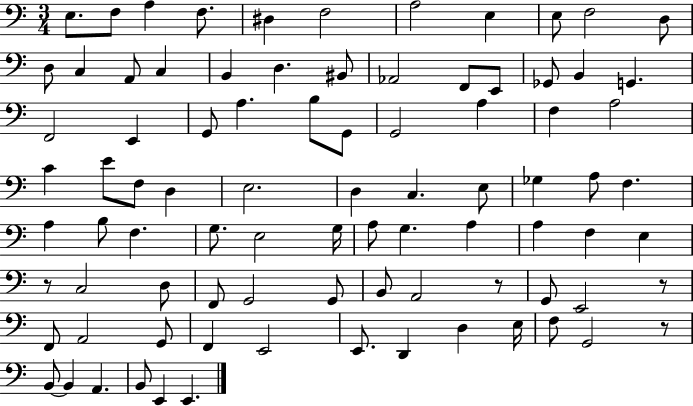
{
  \clef bass
  \numericTimeSignature
  \time 3/4
  \key c \major
  e8. f8 a4 f8. | dis4 f2 | a2 e4 | e8 f2 d8 | \break d8 c4 a,8 c4 | b,4 d4. bis,8 | aes,2 f,8 e,8 | ges,8 b,4 g,4. | \break f,2 e,4 | g,8 a4. b8 g,8 | g,2 a4 | f4 a2 | \break c'4 e'8 f8 d4 | e2. | d4 c4. e8 | ges4 a8 f4. | \break a4 b8 f4. | g8. e2 g16 | a8 g4. a4 | a4 f4 e4 | \break r8 c2 d8 | f,8 g,2 g,8 | b,8 a,2 r8 | g,8 e,2 r8 | \break f,8 a,2 g,8 | f,4 e,2 | e,8. d,4 d4 e16 | f8 g,2 r8 | \break b,8~ b,4 a,4. | b,8 e,4 e,4. | \bar "|."
}